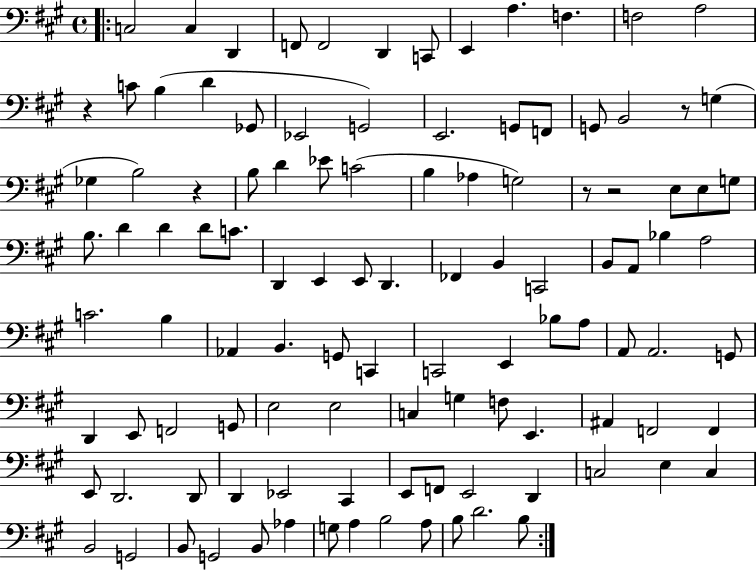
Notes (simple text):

C3/h C3/q D2/q F2/e F2/h D2/q C2/e E2/q A3/q. F3/q. F3/h A3/h R/q C4/e B3/q D4/q Gb2/e Eb2/h G2/h E2/h. G2/e F2/e G2/e B2/h R/e G3/q Gb3/q B3/h R/q B3/e D4/q Eb4/e C4/h B3/q Ab3/q G3/h R/e R/h E3/e E3/e G3/e B3/e. D4/q D4/q D4/e C4/e. D2/q E2/q E2/e D2/q. Fb2/q B2/q C2/h B2/e A2/e Bb3/q A3/h C4/h. B3/q Ab2/q B2/q. G2/e C2/q C2/h E2/q Bb3/e A3/e A2/e A2/h. G2/e D2/q E2/e F2/h G2/e E3/h E3/h C3/q G3/q F3/e E2/q. A#2/q F2/h F2/q E2/e D2/h. D2/e D2/q Eb2/h C#2/q E2/e F2/e E2/h D2/q C3/h E3/q C3/q B2/h G2/h B2/e G2/h B2/e Ab3/q G3/e A3/q B3/h A3/e B3/e D4/h. B3/e